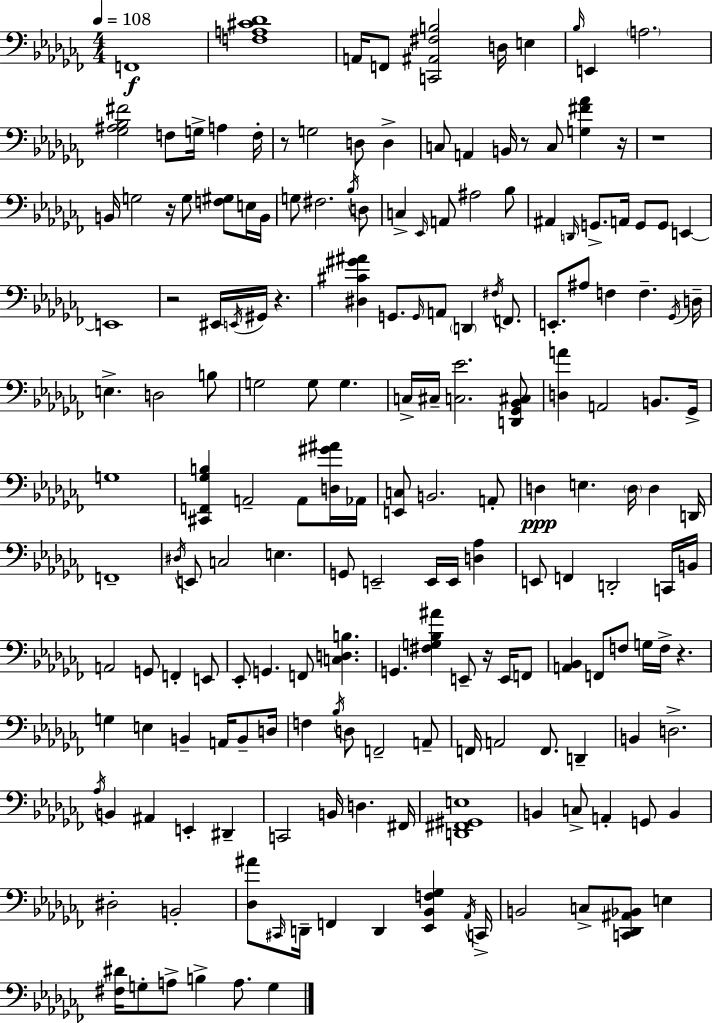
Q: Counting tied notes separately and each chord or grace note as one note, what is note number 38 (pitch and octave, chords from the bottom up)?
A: Bb3